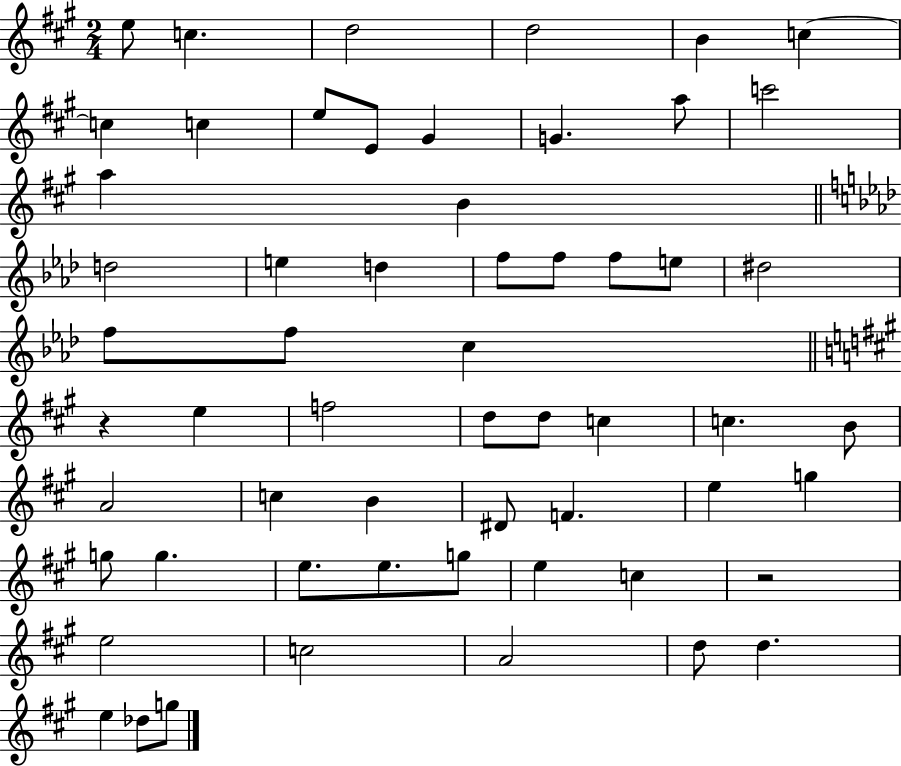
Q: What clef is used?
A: treble